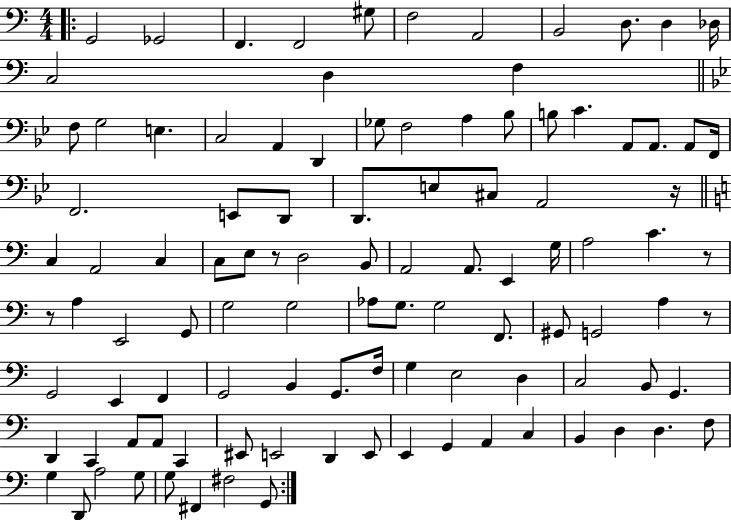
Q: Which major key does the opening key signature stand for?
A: C major